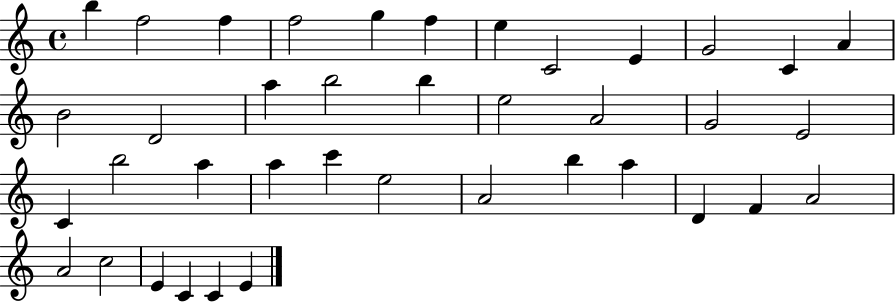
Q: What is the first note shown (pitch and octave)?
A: B5